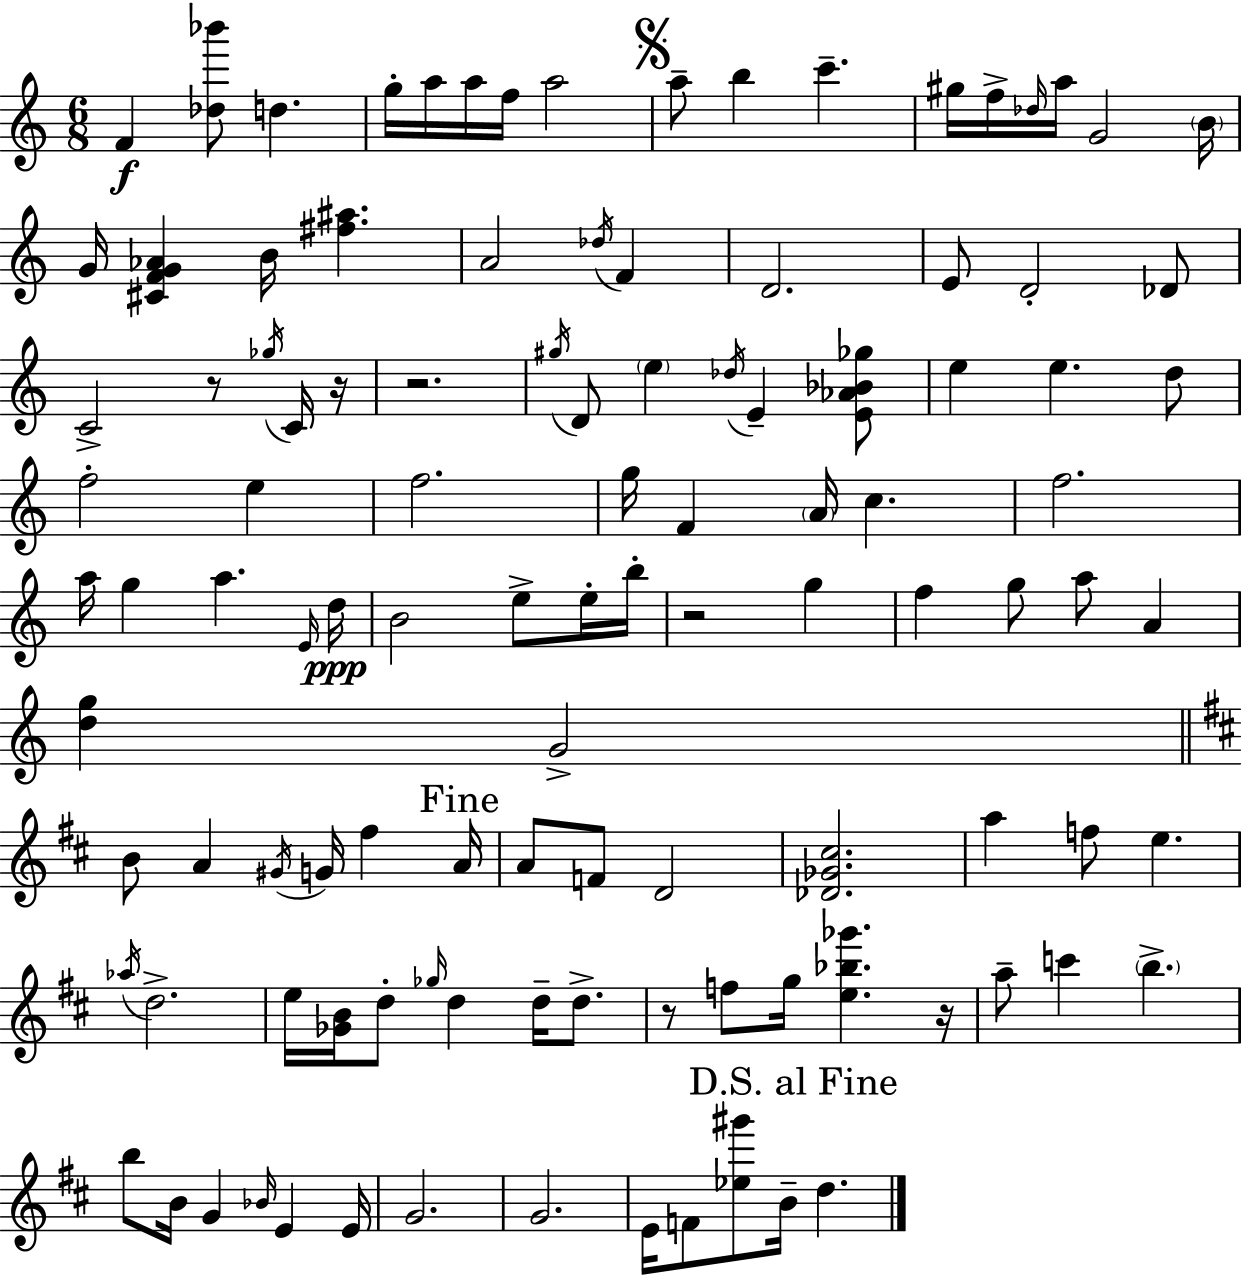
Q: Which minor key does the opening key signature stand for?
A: A minor